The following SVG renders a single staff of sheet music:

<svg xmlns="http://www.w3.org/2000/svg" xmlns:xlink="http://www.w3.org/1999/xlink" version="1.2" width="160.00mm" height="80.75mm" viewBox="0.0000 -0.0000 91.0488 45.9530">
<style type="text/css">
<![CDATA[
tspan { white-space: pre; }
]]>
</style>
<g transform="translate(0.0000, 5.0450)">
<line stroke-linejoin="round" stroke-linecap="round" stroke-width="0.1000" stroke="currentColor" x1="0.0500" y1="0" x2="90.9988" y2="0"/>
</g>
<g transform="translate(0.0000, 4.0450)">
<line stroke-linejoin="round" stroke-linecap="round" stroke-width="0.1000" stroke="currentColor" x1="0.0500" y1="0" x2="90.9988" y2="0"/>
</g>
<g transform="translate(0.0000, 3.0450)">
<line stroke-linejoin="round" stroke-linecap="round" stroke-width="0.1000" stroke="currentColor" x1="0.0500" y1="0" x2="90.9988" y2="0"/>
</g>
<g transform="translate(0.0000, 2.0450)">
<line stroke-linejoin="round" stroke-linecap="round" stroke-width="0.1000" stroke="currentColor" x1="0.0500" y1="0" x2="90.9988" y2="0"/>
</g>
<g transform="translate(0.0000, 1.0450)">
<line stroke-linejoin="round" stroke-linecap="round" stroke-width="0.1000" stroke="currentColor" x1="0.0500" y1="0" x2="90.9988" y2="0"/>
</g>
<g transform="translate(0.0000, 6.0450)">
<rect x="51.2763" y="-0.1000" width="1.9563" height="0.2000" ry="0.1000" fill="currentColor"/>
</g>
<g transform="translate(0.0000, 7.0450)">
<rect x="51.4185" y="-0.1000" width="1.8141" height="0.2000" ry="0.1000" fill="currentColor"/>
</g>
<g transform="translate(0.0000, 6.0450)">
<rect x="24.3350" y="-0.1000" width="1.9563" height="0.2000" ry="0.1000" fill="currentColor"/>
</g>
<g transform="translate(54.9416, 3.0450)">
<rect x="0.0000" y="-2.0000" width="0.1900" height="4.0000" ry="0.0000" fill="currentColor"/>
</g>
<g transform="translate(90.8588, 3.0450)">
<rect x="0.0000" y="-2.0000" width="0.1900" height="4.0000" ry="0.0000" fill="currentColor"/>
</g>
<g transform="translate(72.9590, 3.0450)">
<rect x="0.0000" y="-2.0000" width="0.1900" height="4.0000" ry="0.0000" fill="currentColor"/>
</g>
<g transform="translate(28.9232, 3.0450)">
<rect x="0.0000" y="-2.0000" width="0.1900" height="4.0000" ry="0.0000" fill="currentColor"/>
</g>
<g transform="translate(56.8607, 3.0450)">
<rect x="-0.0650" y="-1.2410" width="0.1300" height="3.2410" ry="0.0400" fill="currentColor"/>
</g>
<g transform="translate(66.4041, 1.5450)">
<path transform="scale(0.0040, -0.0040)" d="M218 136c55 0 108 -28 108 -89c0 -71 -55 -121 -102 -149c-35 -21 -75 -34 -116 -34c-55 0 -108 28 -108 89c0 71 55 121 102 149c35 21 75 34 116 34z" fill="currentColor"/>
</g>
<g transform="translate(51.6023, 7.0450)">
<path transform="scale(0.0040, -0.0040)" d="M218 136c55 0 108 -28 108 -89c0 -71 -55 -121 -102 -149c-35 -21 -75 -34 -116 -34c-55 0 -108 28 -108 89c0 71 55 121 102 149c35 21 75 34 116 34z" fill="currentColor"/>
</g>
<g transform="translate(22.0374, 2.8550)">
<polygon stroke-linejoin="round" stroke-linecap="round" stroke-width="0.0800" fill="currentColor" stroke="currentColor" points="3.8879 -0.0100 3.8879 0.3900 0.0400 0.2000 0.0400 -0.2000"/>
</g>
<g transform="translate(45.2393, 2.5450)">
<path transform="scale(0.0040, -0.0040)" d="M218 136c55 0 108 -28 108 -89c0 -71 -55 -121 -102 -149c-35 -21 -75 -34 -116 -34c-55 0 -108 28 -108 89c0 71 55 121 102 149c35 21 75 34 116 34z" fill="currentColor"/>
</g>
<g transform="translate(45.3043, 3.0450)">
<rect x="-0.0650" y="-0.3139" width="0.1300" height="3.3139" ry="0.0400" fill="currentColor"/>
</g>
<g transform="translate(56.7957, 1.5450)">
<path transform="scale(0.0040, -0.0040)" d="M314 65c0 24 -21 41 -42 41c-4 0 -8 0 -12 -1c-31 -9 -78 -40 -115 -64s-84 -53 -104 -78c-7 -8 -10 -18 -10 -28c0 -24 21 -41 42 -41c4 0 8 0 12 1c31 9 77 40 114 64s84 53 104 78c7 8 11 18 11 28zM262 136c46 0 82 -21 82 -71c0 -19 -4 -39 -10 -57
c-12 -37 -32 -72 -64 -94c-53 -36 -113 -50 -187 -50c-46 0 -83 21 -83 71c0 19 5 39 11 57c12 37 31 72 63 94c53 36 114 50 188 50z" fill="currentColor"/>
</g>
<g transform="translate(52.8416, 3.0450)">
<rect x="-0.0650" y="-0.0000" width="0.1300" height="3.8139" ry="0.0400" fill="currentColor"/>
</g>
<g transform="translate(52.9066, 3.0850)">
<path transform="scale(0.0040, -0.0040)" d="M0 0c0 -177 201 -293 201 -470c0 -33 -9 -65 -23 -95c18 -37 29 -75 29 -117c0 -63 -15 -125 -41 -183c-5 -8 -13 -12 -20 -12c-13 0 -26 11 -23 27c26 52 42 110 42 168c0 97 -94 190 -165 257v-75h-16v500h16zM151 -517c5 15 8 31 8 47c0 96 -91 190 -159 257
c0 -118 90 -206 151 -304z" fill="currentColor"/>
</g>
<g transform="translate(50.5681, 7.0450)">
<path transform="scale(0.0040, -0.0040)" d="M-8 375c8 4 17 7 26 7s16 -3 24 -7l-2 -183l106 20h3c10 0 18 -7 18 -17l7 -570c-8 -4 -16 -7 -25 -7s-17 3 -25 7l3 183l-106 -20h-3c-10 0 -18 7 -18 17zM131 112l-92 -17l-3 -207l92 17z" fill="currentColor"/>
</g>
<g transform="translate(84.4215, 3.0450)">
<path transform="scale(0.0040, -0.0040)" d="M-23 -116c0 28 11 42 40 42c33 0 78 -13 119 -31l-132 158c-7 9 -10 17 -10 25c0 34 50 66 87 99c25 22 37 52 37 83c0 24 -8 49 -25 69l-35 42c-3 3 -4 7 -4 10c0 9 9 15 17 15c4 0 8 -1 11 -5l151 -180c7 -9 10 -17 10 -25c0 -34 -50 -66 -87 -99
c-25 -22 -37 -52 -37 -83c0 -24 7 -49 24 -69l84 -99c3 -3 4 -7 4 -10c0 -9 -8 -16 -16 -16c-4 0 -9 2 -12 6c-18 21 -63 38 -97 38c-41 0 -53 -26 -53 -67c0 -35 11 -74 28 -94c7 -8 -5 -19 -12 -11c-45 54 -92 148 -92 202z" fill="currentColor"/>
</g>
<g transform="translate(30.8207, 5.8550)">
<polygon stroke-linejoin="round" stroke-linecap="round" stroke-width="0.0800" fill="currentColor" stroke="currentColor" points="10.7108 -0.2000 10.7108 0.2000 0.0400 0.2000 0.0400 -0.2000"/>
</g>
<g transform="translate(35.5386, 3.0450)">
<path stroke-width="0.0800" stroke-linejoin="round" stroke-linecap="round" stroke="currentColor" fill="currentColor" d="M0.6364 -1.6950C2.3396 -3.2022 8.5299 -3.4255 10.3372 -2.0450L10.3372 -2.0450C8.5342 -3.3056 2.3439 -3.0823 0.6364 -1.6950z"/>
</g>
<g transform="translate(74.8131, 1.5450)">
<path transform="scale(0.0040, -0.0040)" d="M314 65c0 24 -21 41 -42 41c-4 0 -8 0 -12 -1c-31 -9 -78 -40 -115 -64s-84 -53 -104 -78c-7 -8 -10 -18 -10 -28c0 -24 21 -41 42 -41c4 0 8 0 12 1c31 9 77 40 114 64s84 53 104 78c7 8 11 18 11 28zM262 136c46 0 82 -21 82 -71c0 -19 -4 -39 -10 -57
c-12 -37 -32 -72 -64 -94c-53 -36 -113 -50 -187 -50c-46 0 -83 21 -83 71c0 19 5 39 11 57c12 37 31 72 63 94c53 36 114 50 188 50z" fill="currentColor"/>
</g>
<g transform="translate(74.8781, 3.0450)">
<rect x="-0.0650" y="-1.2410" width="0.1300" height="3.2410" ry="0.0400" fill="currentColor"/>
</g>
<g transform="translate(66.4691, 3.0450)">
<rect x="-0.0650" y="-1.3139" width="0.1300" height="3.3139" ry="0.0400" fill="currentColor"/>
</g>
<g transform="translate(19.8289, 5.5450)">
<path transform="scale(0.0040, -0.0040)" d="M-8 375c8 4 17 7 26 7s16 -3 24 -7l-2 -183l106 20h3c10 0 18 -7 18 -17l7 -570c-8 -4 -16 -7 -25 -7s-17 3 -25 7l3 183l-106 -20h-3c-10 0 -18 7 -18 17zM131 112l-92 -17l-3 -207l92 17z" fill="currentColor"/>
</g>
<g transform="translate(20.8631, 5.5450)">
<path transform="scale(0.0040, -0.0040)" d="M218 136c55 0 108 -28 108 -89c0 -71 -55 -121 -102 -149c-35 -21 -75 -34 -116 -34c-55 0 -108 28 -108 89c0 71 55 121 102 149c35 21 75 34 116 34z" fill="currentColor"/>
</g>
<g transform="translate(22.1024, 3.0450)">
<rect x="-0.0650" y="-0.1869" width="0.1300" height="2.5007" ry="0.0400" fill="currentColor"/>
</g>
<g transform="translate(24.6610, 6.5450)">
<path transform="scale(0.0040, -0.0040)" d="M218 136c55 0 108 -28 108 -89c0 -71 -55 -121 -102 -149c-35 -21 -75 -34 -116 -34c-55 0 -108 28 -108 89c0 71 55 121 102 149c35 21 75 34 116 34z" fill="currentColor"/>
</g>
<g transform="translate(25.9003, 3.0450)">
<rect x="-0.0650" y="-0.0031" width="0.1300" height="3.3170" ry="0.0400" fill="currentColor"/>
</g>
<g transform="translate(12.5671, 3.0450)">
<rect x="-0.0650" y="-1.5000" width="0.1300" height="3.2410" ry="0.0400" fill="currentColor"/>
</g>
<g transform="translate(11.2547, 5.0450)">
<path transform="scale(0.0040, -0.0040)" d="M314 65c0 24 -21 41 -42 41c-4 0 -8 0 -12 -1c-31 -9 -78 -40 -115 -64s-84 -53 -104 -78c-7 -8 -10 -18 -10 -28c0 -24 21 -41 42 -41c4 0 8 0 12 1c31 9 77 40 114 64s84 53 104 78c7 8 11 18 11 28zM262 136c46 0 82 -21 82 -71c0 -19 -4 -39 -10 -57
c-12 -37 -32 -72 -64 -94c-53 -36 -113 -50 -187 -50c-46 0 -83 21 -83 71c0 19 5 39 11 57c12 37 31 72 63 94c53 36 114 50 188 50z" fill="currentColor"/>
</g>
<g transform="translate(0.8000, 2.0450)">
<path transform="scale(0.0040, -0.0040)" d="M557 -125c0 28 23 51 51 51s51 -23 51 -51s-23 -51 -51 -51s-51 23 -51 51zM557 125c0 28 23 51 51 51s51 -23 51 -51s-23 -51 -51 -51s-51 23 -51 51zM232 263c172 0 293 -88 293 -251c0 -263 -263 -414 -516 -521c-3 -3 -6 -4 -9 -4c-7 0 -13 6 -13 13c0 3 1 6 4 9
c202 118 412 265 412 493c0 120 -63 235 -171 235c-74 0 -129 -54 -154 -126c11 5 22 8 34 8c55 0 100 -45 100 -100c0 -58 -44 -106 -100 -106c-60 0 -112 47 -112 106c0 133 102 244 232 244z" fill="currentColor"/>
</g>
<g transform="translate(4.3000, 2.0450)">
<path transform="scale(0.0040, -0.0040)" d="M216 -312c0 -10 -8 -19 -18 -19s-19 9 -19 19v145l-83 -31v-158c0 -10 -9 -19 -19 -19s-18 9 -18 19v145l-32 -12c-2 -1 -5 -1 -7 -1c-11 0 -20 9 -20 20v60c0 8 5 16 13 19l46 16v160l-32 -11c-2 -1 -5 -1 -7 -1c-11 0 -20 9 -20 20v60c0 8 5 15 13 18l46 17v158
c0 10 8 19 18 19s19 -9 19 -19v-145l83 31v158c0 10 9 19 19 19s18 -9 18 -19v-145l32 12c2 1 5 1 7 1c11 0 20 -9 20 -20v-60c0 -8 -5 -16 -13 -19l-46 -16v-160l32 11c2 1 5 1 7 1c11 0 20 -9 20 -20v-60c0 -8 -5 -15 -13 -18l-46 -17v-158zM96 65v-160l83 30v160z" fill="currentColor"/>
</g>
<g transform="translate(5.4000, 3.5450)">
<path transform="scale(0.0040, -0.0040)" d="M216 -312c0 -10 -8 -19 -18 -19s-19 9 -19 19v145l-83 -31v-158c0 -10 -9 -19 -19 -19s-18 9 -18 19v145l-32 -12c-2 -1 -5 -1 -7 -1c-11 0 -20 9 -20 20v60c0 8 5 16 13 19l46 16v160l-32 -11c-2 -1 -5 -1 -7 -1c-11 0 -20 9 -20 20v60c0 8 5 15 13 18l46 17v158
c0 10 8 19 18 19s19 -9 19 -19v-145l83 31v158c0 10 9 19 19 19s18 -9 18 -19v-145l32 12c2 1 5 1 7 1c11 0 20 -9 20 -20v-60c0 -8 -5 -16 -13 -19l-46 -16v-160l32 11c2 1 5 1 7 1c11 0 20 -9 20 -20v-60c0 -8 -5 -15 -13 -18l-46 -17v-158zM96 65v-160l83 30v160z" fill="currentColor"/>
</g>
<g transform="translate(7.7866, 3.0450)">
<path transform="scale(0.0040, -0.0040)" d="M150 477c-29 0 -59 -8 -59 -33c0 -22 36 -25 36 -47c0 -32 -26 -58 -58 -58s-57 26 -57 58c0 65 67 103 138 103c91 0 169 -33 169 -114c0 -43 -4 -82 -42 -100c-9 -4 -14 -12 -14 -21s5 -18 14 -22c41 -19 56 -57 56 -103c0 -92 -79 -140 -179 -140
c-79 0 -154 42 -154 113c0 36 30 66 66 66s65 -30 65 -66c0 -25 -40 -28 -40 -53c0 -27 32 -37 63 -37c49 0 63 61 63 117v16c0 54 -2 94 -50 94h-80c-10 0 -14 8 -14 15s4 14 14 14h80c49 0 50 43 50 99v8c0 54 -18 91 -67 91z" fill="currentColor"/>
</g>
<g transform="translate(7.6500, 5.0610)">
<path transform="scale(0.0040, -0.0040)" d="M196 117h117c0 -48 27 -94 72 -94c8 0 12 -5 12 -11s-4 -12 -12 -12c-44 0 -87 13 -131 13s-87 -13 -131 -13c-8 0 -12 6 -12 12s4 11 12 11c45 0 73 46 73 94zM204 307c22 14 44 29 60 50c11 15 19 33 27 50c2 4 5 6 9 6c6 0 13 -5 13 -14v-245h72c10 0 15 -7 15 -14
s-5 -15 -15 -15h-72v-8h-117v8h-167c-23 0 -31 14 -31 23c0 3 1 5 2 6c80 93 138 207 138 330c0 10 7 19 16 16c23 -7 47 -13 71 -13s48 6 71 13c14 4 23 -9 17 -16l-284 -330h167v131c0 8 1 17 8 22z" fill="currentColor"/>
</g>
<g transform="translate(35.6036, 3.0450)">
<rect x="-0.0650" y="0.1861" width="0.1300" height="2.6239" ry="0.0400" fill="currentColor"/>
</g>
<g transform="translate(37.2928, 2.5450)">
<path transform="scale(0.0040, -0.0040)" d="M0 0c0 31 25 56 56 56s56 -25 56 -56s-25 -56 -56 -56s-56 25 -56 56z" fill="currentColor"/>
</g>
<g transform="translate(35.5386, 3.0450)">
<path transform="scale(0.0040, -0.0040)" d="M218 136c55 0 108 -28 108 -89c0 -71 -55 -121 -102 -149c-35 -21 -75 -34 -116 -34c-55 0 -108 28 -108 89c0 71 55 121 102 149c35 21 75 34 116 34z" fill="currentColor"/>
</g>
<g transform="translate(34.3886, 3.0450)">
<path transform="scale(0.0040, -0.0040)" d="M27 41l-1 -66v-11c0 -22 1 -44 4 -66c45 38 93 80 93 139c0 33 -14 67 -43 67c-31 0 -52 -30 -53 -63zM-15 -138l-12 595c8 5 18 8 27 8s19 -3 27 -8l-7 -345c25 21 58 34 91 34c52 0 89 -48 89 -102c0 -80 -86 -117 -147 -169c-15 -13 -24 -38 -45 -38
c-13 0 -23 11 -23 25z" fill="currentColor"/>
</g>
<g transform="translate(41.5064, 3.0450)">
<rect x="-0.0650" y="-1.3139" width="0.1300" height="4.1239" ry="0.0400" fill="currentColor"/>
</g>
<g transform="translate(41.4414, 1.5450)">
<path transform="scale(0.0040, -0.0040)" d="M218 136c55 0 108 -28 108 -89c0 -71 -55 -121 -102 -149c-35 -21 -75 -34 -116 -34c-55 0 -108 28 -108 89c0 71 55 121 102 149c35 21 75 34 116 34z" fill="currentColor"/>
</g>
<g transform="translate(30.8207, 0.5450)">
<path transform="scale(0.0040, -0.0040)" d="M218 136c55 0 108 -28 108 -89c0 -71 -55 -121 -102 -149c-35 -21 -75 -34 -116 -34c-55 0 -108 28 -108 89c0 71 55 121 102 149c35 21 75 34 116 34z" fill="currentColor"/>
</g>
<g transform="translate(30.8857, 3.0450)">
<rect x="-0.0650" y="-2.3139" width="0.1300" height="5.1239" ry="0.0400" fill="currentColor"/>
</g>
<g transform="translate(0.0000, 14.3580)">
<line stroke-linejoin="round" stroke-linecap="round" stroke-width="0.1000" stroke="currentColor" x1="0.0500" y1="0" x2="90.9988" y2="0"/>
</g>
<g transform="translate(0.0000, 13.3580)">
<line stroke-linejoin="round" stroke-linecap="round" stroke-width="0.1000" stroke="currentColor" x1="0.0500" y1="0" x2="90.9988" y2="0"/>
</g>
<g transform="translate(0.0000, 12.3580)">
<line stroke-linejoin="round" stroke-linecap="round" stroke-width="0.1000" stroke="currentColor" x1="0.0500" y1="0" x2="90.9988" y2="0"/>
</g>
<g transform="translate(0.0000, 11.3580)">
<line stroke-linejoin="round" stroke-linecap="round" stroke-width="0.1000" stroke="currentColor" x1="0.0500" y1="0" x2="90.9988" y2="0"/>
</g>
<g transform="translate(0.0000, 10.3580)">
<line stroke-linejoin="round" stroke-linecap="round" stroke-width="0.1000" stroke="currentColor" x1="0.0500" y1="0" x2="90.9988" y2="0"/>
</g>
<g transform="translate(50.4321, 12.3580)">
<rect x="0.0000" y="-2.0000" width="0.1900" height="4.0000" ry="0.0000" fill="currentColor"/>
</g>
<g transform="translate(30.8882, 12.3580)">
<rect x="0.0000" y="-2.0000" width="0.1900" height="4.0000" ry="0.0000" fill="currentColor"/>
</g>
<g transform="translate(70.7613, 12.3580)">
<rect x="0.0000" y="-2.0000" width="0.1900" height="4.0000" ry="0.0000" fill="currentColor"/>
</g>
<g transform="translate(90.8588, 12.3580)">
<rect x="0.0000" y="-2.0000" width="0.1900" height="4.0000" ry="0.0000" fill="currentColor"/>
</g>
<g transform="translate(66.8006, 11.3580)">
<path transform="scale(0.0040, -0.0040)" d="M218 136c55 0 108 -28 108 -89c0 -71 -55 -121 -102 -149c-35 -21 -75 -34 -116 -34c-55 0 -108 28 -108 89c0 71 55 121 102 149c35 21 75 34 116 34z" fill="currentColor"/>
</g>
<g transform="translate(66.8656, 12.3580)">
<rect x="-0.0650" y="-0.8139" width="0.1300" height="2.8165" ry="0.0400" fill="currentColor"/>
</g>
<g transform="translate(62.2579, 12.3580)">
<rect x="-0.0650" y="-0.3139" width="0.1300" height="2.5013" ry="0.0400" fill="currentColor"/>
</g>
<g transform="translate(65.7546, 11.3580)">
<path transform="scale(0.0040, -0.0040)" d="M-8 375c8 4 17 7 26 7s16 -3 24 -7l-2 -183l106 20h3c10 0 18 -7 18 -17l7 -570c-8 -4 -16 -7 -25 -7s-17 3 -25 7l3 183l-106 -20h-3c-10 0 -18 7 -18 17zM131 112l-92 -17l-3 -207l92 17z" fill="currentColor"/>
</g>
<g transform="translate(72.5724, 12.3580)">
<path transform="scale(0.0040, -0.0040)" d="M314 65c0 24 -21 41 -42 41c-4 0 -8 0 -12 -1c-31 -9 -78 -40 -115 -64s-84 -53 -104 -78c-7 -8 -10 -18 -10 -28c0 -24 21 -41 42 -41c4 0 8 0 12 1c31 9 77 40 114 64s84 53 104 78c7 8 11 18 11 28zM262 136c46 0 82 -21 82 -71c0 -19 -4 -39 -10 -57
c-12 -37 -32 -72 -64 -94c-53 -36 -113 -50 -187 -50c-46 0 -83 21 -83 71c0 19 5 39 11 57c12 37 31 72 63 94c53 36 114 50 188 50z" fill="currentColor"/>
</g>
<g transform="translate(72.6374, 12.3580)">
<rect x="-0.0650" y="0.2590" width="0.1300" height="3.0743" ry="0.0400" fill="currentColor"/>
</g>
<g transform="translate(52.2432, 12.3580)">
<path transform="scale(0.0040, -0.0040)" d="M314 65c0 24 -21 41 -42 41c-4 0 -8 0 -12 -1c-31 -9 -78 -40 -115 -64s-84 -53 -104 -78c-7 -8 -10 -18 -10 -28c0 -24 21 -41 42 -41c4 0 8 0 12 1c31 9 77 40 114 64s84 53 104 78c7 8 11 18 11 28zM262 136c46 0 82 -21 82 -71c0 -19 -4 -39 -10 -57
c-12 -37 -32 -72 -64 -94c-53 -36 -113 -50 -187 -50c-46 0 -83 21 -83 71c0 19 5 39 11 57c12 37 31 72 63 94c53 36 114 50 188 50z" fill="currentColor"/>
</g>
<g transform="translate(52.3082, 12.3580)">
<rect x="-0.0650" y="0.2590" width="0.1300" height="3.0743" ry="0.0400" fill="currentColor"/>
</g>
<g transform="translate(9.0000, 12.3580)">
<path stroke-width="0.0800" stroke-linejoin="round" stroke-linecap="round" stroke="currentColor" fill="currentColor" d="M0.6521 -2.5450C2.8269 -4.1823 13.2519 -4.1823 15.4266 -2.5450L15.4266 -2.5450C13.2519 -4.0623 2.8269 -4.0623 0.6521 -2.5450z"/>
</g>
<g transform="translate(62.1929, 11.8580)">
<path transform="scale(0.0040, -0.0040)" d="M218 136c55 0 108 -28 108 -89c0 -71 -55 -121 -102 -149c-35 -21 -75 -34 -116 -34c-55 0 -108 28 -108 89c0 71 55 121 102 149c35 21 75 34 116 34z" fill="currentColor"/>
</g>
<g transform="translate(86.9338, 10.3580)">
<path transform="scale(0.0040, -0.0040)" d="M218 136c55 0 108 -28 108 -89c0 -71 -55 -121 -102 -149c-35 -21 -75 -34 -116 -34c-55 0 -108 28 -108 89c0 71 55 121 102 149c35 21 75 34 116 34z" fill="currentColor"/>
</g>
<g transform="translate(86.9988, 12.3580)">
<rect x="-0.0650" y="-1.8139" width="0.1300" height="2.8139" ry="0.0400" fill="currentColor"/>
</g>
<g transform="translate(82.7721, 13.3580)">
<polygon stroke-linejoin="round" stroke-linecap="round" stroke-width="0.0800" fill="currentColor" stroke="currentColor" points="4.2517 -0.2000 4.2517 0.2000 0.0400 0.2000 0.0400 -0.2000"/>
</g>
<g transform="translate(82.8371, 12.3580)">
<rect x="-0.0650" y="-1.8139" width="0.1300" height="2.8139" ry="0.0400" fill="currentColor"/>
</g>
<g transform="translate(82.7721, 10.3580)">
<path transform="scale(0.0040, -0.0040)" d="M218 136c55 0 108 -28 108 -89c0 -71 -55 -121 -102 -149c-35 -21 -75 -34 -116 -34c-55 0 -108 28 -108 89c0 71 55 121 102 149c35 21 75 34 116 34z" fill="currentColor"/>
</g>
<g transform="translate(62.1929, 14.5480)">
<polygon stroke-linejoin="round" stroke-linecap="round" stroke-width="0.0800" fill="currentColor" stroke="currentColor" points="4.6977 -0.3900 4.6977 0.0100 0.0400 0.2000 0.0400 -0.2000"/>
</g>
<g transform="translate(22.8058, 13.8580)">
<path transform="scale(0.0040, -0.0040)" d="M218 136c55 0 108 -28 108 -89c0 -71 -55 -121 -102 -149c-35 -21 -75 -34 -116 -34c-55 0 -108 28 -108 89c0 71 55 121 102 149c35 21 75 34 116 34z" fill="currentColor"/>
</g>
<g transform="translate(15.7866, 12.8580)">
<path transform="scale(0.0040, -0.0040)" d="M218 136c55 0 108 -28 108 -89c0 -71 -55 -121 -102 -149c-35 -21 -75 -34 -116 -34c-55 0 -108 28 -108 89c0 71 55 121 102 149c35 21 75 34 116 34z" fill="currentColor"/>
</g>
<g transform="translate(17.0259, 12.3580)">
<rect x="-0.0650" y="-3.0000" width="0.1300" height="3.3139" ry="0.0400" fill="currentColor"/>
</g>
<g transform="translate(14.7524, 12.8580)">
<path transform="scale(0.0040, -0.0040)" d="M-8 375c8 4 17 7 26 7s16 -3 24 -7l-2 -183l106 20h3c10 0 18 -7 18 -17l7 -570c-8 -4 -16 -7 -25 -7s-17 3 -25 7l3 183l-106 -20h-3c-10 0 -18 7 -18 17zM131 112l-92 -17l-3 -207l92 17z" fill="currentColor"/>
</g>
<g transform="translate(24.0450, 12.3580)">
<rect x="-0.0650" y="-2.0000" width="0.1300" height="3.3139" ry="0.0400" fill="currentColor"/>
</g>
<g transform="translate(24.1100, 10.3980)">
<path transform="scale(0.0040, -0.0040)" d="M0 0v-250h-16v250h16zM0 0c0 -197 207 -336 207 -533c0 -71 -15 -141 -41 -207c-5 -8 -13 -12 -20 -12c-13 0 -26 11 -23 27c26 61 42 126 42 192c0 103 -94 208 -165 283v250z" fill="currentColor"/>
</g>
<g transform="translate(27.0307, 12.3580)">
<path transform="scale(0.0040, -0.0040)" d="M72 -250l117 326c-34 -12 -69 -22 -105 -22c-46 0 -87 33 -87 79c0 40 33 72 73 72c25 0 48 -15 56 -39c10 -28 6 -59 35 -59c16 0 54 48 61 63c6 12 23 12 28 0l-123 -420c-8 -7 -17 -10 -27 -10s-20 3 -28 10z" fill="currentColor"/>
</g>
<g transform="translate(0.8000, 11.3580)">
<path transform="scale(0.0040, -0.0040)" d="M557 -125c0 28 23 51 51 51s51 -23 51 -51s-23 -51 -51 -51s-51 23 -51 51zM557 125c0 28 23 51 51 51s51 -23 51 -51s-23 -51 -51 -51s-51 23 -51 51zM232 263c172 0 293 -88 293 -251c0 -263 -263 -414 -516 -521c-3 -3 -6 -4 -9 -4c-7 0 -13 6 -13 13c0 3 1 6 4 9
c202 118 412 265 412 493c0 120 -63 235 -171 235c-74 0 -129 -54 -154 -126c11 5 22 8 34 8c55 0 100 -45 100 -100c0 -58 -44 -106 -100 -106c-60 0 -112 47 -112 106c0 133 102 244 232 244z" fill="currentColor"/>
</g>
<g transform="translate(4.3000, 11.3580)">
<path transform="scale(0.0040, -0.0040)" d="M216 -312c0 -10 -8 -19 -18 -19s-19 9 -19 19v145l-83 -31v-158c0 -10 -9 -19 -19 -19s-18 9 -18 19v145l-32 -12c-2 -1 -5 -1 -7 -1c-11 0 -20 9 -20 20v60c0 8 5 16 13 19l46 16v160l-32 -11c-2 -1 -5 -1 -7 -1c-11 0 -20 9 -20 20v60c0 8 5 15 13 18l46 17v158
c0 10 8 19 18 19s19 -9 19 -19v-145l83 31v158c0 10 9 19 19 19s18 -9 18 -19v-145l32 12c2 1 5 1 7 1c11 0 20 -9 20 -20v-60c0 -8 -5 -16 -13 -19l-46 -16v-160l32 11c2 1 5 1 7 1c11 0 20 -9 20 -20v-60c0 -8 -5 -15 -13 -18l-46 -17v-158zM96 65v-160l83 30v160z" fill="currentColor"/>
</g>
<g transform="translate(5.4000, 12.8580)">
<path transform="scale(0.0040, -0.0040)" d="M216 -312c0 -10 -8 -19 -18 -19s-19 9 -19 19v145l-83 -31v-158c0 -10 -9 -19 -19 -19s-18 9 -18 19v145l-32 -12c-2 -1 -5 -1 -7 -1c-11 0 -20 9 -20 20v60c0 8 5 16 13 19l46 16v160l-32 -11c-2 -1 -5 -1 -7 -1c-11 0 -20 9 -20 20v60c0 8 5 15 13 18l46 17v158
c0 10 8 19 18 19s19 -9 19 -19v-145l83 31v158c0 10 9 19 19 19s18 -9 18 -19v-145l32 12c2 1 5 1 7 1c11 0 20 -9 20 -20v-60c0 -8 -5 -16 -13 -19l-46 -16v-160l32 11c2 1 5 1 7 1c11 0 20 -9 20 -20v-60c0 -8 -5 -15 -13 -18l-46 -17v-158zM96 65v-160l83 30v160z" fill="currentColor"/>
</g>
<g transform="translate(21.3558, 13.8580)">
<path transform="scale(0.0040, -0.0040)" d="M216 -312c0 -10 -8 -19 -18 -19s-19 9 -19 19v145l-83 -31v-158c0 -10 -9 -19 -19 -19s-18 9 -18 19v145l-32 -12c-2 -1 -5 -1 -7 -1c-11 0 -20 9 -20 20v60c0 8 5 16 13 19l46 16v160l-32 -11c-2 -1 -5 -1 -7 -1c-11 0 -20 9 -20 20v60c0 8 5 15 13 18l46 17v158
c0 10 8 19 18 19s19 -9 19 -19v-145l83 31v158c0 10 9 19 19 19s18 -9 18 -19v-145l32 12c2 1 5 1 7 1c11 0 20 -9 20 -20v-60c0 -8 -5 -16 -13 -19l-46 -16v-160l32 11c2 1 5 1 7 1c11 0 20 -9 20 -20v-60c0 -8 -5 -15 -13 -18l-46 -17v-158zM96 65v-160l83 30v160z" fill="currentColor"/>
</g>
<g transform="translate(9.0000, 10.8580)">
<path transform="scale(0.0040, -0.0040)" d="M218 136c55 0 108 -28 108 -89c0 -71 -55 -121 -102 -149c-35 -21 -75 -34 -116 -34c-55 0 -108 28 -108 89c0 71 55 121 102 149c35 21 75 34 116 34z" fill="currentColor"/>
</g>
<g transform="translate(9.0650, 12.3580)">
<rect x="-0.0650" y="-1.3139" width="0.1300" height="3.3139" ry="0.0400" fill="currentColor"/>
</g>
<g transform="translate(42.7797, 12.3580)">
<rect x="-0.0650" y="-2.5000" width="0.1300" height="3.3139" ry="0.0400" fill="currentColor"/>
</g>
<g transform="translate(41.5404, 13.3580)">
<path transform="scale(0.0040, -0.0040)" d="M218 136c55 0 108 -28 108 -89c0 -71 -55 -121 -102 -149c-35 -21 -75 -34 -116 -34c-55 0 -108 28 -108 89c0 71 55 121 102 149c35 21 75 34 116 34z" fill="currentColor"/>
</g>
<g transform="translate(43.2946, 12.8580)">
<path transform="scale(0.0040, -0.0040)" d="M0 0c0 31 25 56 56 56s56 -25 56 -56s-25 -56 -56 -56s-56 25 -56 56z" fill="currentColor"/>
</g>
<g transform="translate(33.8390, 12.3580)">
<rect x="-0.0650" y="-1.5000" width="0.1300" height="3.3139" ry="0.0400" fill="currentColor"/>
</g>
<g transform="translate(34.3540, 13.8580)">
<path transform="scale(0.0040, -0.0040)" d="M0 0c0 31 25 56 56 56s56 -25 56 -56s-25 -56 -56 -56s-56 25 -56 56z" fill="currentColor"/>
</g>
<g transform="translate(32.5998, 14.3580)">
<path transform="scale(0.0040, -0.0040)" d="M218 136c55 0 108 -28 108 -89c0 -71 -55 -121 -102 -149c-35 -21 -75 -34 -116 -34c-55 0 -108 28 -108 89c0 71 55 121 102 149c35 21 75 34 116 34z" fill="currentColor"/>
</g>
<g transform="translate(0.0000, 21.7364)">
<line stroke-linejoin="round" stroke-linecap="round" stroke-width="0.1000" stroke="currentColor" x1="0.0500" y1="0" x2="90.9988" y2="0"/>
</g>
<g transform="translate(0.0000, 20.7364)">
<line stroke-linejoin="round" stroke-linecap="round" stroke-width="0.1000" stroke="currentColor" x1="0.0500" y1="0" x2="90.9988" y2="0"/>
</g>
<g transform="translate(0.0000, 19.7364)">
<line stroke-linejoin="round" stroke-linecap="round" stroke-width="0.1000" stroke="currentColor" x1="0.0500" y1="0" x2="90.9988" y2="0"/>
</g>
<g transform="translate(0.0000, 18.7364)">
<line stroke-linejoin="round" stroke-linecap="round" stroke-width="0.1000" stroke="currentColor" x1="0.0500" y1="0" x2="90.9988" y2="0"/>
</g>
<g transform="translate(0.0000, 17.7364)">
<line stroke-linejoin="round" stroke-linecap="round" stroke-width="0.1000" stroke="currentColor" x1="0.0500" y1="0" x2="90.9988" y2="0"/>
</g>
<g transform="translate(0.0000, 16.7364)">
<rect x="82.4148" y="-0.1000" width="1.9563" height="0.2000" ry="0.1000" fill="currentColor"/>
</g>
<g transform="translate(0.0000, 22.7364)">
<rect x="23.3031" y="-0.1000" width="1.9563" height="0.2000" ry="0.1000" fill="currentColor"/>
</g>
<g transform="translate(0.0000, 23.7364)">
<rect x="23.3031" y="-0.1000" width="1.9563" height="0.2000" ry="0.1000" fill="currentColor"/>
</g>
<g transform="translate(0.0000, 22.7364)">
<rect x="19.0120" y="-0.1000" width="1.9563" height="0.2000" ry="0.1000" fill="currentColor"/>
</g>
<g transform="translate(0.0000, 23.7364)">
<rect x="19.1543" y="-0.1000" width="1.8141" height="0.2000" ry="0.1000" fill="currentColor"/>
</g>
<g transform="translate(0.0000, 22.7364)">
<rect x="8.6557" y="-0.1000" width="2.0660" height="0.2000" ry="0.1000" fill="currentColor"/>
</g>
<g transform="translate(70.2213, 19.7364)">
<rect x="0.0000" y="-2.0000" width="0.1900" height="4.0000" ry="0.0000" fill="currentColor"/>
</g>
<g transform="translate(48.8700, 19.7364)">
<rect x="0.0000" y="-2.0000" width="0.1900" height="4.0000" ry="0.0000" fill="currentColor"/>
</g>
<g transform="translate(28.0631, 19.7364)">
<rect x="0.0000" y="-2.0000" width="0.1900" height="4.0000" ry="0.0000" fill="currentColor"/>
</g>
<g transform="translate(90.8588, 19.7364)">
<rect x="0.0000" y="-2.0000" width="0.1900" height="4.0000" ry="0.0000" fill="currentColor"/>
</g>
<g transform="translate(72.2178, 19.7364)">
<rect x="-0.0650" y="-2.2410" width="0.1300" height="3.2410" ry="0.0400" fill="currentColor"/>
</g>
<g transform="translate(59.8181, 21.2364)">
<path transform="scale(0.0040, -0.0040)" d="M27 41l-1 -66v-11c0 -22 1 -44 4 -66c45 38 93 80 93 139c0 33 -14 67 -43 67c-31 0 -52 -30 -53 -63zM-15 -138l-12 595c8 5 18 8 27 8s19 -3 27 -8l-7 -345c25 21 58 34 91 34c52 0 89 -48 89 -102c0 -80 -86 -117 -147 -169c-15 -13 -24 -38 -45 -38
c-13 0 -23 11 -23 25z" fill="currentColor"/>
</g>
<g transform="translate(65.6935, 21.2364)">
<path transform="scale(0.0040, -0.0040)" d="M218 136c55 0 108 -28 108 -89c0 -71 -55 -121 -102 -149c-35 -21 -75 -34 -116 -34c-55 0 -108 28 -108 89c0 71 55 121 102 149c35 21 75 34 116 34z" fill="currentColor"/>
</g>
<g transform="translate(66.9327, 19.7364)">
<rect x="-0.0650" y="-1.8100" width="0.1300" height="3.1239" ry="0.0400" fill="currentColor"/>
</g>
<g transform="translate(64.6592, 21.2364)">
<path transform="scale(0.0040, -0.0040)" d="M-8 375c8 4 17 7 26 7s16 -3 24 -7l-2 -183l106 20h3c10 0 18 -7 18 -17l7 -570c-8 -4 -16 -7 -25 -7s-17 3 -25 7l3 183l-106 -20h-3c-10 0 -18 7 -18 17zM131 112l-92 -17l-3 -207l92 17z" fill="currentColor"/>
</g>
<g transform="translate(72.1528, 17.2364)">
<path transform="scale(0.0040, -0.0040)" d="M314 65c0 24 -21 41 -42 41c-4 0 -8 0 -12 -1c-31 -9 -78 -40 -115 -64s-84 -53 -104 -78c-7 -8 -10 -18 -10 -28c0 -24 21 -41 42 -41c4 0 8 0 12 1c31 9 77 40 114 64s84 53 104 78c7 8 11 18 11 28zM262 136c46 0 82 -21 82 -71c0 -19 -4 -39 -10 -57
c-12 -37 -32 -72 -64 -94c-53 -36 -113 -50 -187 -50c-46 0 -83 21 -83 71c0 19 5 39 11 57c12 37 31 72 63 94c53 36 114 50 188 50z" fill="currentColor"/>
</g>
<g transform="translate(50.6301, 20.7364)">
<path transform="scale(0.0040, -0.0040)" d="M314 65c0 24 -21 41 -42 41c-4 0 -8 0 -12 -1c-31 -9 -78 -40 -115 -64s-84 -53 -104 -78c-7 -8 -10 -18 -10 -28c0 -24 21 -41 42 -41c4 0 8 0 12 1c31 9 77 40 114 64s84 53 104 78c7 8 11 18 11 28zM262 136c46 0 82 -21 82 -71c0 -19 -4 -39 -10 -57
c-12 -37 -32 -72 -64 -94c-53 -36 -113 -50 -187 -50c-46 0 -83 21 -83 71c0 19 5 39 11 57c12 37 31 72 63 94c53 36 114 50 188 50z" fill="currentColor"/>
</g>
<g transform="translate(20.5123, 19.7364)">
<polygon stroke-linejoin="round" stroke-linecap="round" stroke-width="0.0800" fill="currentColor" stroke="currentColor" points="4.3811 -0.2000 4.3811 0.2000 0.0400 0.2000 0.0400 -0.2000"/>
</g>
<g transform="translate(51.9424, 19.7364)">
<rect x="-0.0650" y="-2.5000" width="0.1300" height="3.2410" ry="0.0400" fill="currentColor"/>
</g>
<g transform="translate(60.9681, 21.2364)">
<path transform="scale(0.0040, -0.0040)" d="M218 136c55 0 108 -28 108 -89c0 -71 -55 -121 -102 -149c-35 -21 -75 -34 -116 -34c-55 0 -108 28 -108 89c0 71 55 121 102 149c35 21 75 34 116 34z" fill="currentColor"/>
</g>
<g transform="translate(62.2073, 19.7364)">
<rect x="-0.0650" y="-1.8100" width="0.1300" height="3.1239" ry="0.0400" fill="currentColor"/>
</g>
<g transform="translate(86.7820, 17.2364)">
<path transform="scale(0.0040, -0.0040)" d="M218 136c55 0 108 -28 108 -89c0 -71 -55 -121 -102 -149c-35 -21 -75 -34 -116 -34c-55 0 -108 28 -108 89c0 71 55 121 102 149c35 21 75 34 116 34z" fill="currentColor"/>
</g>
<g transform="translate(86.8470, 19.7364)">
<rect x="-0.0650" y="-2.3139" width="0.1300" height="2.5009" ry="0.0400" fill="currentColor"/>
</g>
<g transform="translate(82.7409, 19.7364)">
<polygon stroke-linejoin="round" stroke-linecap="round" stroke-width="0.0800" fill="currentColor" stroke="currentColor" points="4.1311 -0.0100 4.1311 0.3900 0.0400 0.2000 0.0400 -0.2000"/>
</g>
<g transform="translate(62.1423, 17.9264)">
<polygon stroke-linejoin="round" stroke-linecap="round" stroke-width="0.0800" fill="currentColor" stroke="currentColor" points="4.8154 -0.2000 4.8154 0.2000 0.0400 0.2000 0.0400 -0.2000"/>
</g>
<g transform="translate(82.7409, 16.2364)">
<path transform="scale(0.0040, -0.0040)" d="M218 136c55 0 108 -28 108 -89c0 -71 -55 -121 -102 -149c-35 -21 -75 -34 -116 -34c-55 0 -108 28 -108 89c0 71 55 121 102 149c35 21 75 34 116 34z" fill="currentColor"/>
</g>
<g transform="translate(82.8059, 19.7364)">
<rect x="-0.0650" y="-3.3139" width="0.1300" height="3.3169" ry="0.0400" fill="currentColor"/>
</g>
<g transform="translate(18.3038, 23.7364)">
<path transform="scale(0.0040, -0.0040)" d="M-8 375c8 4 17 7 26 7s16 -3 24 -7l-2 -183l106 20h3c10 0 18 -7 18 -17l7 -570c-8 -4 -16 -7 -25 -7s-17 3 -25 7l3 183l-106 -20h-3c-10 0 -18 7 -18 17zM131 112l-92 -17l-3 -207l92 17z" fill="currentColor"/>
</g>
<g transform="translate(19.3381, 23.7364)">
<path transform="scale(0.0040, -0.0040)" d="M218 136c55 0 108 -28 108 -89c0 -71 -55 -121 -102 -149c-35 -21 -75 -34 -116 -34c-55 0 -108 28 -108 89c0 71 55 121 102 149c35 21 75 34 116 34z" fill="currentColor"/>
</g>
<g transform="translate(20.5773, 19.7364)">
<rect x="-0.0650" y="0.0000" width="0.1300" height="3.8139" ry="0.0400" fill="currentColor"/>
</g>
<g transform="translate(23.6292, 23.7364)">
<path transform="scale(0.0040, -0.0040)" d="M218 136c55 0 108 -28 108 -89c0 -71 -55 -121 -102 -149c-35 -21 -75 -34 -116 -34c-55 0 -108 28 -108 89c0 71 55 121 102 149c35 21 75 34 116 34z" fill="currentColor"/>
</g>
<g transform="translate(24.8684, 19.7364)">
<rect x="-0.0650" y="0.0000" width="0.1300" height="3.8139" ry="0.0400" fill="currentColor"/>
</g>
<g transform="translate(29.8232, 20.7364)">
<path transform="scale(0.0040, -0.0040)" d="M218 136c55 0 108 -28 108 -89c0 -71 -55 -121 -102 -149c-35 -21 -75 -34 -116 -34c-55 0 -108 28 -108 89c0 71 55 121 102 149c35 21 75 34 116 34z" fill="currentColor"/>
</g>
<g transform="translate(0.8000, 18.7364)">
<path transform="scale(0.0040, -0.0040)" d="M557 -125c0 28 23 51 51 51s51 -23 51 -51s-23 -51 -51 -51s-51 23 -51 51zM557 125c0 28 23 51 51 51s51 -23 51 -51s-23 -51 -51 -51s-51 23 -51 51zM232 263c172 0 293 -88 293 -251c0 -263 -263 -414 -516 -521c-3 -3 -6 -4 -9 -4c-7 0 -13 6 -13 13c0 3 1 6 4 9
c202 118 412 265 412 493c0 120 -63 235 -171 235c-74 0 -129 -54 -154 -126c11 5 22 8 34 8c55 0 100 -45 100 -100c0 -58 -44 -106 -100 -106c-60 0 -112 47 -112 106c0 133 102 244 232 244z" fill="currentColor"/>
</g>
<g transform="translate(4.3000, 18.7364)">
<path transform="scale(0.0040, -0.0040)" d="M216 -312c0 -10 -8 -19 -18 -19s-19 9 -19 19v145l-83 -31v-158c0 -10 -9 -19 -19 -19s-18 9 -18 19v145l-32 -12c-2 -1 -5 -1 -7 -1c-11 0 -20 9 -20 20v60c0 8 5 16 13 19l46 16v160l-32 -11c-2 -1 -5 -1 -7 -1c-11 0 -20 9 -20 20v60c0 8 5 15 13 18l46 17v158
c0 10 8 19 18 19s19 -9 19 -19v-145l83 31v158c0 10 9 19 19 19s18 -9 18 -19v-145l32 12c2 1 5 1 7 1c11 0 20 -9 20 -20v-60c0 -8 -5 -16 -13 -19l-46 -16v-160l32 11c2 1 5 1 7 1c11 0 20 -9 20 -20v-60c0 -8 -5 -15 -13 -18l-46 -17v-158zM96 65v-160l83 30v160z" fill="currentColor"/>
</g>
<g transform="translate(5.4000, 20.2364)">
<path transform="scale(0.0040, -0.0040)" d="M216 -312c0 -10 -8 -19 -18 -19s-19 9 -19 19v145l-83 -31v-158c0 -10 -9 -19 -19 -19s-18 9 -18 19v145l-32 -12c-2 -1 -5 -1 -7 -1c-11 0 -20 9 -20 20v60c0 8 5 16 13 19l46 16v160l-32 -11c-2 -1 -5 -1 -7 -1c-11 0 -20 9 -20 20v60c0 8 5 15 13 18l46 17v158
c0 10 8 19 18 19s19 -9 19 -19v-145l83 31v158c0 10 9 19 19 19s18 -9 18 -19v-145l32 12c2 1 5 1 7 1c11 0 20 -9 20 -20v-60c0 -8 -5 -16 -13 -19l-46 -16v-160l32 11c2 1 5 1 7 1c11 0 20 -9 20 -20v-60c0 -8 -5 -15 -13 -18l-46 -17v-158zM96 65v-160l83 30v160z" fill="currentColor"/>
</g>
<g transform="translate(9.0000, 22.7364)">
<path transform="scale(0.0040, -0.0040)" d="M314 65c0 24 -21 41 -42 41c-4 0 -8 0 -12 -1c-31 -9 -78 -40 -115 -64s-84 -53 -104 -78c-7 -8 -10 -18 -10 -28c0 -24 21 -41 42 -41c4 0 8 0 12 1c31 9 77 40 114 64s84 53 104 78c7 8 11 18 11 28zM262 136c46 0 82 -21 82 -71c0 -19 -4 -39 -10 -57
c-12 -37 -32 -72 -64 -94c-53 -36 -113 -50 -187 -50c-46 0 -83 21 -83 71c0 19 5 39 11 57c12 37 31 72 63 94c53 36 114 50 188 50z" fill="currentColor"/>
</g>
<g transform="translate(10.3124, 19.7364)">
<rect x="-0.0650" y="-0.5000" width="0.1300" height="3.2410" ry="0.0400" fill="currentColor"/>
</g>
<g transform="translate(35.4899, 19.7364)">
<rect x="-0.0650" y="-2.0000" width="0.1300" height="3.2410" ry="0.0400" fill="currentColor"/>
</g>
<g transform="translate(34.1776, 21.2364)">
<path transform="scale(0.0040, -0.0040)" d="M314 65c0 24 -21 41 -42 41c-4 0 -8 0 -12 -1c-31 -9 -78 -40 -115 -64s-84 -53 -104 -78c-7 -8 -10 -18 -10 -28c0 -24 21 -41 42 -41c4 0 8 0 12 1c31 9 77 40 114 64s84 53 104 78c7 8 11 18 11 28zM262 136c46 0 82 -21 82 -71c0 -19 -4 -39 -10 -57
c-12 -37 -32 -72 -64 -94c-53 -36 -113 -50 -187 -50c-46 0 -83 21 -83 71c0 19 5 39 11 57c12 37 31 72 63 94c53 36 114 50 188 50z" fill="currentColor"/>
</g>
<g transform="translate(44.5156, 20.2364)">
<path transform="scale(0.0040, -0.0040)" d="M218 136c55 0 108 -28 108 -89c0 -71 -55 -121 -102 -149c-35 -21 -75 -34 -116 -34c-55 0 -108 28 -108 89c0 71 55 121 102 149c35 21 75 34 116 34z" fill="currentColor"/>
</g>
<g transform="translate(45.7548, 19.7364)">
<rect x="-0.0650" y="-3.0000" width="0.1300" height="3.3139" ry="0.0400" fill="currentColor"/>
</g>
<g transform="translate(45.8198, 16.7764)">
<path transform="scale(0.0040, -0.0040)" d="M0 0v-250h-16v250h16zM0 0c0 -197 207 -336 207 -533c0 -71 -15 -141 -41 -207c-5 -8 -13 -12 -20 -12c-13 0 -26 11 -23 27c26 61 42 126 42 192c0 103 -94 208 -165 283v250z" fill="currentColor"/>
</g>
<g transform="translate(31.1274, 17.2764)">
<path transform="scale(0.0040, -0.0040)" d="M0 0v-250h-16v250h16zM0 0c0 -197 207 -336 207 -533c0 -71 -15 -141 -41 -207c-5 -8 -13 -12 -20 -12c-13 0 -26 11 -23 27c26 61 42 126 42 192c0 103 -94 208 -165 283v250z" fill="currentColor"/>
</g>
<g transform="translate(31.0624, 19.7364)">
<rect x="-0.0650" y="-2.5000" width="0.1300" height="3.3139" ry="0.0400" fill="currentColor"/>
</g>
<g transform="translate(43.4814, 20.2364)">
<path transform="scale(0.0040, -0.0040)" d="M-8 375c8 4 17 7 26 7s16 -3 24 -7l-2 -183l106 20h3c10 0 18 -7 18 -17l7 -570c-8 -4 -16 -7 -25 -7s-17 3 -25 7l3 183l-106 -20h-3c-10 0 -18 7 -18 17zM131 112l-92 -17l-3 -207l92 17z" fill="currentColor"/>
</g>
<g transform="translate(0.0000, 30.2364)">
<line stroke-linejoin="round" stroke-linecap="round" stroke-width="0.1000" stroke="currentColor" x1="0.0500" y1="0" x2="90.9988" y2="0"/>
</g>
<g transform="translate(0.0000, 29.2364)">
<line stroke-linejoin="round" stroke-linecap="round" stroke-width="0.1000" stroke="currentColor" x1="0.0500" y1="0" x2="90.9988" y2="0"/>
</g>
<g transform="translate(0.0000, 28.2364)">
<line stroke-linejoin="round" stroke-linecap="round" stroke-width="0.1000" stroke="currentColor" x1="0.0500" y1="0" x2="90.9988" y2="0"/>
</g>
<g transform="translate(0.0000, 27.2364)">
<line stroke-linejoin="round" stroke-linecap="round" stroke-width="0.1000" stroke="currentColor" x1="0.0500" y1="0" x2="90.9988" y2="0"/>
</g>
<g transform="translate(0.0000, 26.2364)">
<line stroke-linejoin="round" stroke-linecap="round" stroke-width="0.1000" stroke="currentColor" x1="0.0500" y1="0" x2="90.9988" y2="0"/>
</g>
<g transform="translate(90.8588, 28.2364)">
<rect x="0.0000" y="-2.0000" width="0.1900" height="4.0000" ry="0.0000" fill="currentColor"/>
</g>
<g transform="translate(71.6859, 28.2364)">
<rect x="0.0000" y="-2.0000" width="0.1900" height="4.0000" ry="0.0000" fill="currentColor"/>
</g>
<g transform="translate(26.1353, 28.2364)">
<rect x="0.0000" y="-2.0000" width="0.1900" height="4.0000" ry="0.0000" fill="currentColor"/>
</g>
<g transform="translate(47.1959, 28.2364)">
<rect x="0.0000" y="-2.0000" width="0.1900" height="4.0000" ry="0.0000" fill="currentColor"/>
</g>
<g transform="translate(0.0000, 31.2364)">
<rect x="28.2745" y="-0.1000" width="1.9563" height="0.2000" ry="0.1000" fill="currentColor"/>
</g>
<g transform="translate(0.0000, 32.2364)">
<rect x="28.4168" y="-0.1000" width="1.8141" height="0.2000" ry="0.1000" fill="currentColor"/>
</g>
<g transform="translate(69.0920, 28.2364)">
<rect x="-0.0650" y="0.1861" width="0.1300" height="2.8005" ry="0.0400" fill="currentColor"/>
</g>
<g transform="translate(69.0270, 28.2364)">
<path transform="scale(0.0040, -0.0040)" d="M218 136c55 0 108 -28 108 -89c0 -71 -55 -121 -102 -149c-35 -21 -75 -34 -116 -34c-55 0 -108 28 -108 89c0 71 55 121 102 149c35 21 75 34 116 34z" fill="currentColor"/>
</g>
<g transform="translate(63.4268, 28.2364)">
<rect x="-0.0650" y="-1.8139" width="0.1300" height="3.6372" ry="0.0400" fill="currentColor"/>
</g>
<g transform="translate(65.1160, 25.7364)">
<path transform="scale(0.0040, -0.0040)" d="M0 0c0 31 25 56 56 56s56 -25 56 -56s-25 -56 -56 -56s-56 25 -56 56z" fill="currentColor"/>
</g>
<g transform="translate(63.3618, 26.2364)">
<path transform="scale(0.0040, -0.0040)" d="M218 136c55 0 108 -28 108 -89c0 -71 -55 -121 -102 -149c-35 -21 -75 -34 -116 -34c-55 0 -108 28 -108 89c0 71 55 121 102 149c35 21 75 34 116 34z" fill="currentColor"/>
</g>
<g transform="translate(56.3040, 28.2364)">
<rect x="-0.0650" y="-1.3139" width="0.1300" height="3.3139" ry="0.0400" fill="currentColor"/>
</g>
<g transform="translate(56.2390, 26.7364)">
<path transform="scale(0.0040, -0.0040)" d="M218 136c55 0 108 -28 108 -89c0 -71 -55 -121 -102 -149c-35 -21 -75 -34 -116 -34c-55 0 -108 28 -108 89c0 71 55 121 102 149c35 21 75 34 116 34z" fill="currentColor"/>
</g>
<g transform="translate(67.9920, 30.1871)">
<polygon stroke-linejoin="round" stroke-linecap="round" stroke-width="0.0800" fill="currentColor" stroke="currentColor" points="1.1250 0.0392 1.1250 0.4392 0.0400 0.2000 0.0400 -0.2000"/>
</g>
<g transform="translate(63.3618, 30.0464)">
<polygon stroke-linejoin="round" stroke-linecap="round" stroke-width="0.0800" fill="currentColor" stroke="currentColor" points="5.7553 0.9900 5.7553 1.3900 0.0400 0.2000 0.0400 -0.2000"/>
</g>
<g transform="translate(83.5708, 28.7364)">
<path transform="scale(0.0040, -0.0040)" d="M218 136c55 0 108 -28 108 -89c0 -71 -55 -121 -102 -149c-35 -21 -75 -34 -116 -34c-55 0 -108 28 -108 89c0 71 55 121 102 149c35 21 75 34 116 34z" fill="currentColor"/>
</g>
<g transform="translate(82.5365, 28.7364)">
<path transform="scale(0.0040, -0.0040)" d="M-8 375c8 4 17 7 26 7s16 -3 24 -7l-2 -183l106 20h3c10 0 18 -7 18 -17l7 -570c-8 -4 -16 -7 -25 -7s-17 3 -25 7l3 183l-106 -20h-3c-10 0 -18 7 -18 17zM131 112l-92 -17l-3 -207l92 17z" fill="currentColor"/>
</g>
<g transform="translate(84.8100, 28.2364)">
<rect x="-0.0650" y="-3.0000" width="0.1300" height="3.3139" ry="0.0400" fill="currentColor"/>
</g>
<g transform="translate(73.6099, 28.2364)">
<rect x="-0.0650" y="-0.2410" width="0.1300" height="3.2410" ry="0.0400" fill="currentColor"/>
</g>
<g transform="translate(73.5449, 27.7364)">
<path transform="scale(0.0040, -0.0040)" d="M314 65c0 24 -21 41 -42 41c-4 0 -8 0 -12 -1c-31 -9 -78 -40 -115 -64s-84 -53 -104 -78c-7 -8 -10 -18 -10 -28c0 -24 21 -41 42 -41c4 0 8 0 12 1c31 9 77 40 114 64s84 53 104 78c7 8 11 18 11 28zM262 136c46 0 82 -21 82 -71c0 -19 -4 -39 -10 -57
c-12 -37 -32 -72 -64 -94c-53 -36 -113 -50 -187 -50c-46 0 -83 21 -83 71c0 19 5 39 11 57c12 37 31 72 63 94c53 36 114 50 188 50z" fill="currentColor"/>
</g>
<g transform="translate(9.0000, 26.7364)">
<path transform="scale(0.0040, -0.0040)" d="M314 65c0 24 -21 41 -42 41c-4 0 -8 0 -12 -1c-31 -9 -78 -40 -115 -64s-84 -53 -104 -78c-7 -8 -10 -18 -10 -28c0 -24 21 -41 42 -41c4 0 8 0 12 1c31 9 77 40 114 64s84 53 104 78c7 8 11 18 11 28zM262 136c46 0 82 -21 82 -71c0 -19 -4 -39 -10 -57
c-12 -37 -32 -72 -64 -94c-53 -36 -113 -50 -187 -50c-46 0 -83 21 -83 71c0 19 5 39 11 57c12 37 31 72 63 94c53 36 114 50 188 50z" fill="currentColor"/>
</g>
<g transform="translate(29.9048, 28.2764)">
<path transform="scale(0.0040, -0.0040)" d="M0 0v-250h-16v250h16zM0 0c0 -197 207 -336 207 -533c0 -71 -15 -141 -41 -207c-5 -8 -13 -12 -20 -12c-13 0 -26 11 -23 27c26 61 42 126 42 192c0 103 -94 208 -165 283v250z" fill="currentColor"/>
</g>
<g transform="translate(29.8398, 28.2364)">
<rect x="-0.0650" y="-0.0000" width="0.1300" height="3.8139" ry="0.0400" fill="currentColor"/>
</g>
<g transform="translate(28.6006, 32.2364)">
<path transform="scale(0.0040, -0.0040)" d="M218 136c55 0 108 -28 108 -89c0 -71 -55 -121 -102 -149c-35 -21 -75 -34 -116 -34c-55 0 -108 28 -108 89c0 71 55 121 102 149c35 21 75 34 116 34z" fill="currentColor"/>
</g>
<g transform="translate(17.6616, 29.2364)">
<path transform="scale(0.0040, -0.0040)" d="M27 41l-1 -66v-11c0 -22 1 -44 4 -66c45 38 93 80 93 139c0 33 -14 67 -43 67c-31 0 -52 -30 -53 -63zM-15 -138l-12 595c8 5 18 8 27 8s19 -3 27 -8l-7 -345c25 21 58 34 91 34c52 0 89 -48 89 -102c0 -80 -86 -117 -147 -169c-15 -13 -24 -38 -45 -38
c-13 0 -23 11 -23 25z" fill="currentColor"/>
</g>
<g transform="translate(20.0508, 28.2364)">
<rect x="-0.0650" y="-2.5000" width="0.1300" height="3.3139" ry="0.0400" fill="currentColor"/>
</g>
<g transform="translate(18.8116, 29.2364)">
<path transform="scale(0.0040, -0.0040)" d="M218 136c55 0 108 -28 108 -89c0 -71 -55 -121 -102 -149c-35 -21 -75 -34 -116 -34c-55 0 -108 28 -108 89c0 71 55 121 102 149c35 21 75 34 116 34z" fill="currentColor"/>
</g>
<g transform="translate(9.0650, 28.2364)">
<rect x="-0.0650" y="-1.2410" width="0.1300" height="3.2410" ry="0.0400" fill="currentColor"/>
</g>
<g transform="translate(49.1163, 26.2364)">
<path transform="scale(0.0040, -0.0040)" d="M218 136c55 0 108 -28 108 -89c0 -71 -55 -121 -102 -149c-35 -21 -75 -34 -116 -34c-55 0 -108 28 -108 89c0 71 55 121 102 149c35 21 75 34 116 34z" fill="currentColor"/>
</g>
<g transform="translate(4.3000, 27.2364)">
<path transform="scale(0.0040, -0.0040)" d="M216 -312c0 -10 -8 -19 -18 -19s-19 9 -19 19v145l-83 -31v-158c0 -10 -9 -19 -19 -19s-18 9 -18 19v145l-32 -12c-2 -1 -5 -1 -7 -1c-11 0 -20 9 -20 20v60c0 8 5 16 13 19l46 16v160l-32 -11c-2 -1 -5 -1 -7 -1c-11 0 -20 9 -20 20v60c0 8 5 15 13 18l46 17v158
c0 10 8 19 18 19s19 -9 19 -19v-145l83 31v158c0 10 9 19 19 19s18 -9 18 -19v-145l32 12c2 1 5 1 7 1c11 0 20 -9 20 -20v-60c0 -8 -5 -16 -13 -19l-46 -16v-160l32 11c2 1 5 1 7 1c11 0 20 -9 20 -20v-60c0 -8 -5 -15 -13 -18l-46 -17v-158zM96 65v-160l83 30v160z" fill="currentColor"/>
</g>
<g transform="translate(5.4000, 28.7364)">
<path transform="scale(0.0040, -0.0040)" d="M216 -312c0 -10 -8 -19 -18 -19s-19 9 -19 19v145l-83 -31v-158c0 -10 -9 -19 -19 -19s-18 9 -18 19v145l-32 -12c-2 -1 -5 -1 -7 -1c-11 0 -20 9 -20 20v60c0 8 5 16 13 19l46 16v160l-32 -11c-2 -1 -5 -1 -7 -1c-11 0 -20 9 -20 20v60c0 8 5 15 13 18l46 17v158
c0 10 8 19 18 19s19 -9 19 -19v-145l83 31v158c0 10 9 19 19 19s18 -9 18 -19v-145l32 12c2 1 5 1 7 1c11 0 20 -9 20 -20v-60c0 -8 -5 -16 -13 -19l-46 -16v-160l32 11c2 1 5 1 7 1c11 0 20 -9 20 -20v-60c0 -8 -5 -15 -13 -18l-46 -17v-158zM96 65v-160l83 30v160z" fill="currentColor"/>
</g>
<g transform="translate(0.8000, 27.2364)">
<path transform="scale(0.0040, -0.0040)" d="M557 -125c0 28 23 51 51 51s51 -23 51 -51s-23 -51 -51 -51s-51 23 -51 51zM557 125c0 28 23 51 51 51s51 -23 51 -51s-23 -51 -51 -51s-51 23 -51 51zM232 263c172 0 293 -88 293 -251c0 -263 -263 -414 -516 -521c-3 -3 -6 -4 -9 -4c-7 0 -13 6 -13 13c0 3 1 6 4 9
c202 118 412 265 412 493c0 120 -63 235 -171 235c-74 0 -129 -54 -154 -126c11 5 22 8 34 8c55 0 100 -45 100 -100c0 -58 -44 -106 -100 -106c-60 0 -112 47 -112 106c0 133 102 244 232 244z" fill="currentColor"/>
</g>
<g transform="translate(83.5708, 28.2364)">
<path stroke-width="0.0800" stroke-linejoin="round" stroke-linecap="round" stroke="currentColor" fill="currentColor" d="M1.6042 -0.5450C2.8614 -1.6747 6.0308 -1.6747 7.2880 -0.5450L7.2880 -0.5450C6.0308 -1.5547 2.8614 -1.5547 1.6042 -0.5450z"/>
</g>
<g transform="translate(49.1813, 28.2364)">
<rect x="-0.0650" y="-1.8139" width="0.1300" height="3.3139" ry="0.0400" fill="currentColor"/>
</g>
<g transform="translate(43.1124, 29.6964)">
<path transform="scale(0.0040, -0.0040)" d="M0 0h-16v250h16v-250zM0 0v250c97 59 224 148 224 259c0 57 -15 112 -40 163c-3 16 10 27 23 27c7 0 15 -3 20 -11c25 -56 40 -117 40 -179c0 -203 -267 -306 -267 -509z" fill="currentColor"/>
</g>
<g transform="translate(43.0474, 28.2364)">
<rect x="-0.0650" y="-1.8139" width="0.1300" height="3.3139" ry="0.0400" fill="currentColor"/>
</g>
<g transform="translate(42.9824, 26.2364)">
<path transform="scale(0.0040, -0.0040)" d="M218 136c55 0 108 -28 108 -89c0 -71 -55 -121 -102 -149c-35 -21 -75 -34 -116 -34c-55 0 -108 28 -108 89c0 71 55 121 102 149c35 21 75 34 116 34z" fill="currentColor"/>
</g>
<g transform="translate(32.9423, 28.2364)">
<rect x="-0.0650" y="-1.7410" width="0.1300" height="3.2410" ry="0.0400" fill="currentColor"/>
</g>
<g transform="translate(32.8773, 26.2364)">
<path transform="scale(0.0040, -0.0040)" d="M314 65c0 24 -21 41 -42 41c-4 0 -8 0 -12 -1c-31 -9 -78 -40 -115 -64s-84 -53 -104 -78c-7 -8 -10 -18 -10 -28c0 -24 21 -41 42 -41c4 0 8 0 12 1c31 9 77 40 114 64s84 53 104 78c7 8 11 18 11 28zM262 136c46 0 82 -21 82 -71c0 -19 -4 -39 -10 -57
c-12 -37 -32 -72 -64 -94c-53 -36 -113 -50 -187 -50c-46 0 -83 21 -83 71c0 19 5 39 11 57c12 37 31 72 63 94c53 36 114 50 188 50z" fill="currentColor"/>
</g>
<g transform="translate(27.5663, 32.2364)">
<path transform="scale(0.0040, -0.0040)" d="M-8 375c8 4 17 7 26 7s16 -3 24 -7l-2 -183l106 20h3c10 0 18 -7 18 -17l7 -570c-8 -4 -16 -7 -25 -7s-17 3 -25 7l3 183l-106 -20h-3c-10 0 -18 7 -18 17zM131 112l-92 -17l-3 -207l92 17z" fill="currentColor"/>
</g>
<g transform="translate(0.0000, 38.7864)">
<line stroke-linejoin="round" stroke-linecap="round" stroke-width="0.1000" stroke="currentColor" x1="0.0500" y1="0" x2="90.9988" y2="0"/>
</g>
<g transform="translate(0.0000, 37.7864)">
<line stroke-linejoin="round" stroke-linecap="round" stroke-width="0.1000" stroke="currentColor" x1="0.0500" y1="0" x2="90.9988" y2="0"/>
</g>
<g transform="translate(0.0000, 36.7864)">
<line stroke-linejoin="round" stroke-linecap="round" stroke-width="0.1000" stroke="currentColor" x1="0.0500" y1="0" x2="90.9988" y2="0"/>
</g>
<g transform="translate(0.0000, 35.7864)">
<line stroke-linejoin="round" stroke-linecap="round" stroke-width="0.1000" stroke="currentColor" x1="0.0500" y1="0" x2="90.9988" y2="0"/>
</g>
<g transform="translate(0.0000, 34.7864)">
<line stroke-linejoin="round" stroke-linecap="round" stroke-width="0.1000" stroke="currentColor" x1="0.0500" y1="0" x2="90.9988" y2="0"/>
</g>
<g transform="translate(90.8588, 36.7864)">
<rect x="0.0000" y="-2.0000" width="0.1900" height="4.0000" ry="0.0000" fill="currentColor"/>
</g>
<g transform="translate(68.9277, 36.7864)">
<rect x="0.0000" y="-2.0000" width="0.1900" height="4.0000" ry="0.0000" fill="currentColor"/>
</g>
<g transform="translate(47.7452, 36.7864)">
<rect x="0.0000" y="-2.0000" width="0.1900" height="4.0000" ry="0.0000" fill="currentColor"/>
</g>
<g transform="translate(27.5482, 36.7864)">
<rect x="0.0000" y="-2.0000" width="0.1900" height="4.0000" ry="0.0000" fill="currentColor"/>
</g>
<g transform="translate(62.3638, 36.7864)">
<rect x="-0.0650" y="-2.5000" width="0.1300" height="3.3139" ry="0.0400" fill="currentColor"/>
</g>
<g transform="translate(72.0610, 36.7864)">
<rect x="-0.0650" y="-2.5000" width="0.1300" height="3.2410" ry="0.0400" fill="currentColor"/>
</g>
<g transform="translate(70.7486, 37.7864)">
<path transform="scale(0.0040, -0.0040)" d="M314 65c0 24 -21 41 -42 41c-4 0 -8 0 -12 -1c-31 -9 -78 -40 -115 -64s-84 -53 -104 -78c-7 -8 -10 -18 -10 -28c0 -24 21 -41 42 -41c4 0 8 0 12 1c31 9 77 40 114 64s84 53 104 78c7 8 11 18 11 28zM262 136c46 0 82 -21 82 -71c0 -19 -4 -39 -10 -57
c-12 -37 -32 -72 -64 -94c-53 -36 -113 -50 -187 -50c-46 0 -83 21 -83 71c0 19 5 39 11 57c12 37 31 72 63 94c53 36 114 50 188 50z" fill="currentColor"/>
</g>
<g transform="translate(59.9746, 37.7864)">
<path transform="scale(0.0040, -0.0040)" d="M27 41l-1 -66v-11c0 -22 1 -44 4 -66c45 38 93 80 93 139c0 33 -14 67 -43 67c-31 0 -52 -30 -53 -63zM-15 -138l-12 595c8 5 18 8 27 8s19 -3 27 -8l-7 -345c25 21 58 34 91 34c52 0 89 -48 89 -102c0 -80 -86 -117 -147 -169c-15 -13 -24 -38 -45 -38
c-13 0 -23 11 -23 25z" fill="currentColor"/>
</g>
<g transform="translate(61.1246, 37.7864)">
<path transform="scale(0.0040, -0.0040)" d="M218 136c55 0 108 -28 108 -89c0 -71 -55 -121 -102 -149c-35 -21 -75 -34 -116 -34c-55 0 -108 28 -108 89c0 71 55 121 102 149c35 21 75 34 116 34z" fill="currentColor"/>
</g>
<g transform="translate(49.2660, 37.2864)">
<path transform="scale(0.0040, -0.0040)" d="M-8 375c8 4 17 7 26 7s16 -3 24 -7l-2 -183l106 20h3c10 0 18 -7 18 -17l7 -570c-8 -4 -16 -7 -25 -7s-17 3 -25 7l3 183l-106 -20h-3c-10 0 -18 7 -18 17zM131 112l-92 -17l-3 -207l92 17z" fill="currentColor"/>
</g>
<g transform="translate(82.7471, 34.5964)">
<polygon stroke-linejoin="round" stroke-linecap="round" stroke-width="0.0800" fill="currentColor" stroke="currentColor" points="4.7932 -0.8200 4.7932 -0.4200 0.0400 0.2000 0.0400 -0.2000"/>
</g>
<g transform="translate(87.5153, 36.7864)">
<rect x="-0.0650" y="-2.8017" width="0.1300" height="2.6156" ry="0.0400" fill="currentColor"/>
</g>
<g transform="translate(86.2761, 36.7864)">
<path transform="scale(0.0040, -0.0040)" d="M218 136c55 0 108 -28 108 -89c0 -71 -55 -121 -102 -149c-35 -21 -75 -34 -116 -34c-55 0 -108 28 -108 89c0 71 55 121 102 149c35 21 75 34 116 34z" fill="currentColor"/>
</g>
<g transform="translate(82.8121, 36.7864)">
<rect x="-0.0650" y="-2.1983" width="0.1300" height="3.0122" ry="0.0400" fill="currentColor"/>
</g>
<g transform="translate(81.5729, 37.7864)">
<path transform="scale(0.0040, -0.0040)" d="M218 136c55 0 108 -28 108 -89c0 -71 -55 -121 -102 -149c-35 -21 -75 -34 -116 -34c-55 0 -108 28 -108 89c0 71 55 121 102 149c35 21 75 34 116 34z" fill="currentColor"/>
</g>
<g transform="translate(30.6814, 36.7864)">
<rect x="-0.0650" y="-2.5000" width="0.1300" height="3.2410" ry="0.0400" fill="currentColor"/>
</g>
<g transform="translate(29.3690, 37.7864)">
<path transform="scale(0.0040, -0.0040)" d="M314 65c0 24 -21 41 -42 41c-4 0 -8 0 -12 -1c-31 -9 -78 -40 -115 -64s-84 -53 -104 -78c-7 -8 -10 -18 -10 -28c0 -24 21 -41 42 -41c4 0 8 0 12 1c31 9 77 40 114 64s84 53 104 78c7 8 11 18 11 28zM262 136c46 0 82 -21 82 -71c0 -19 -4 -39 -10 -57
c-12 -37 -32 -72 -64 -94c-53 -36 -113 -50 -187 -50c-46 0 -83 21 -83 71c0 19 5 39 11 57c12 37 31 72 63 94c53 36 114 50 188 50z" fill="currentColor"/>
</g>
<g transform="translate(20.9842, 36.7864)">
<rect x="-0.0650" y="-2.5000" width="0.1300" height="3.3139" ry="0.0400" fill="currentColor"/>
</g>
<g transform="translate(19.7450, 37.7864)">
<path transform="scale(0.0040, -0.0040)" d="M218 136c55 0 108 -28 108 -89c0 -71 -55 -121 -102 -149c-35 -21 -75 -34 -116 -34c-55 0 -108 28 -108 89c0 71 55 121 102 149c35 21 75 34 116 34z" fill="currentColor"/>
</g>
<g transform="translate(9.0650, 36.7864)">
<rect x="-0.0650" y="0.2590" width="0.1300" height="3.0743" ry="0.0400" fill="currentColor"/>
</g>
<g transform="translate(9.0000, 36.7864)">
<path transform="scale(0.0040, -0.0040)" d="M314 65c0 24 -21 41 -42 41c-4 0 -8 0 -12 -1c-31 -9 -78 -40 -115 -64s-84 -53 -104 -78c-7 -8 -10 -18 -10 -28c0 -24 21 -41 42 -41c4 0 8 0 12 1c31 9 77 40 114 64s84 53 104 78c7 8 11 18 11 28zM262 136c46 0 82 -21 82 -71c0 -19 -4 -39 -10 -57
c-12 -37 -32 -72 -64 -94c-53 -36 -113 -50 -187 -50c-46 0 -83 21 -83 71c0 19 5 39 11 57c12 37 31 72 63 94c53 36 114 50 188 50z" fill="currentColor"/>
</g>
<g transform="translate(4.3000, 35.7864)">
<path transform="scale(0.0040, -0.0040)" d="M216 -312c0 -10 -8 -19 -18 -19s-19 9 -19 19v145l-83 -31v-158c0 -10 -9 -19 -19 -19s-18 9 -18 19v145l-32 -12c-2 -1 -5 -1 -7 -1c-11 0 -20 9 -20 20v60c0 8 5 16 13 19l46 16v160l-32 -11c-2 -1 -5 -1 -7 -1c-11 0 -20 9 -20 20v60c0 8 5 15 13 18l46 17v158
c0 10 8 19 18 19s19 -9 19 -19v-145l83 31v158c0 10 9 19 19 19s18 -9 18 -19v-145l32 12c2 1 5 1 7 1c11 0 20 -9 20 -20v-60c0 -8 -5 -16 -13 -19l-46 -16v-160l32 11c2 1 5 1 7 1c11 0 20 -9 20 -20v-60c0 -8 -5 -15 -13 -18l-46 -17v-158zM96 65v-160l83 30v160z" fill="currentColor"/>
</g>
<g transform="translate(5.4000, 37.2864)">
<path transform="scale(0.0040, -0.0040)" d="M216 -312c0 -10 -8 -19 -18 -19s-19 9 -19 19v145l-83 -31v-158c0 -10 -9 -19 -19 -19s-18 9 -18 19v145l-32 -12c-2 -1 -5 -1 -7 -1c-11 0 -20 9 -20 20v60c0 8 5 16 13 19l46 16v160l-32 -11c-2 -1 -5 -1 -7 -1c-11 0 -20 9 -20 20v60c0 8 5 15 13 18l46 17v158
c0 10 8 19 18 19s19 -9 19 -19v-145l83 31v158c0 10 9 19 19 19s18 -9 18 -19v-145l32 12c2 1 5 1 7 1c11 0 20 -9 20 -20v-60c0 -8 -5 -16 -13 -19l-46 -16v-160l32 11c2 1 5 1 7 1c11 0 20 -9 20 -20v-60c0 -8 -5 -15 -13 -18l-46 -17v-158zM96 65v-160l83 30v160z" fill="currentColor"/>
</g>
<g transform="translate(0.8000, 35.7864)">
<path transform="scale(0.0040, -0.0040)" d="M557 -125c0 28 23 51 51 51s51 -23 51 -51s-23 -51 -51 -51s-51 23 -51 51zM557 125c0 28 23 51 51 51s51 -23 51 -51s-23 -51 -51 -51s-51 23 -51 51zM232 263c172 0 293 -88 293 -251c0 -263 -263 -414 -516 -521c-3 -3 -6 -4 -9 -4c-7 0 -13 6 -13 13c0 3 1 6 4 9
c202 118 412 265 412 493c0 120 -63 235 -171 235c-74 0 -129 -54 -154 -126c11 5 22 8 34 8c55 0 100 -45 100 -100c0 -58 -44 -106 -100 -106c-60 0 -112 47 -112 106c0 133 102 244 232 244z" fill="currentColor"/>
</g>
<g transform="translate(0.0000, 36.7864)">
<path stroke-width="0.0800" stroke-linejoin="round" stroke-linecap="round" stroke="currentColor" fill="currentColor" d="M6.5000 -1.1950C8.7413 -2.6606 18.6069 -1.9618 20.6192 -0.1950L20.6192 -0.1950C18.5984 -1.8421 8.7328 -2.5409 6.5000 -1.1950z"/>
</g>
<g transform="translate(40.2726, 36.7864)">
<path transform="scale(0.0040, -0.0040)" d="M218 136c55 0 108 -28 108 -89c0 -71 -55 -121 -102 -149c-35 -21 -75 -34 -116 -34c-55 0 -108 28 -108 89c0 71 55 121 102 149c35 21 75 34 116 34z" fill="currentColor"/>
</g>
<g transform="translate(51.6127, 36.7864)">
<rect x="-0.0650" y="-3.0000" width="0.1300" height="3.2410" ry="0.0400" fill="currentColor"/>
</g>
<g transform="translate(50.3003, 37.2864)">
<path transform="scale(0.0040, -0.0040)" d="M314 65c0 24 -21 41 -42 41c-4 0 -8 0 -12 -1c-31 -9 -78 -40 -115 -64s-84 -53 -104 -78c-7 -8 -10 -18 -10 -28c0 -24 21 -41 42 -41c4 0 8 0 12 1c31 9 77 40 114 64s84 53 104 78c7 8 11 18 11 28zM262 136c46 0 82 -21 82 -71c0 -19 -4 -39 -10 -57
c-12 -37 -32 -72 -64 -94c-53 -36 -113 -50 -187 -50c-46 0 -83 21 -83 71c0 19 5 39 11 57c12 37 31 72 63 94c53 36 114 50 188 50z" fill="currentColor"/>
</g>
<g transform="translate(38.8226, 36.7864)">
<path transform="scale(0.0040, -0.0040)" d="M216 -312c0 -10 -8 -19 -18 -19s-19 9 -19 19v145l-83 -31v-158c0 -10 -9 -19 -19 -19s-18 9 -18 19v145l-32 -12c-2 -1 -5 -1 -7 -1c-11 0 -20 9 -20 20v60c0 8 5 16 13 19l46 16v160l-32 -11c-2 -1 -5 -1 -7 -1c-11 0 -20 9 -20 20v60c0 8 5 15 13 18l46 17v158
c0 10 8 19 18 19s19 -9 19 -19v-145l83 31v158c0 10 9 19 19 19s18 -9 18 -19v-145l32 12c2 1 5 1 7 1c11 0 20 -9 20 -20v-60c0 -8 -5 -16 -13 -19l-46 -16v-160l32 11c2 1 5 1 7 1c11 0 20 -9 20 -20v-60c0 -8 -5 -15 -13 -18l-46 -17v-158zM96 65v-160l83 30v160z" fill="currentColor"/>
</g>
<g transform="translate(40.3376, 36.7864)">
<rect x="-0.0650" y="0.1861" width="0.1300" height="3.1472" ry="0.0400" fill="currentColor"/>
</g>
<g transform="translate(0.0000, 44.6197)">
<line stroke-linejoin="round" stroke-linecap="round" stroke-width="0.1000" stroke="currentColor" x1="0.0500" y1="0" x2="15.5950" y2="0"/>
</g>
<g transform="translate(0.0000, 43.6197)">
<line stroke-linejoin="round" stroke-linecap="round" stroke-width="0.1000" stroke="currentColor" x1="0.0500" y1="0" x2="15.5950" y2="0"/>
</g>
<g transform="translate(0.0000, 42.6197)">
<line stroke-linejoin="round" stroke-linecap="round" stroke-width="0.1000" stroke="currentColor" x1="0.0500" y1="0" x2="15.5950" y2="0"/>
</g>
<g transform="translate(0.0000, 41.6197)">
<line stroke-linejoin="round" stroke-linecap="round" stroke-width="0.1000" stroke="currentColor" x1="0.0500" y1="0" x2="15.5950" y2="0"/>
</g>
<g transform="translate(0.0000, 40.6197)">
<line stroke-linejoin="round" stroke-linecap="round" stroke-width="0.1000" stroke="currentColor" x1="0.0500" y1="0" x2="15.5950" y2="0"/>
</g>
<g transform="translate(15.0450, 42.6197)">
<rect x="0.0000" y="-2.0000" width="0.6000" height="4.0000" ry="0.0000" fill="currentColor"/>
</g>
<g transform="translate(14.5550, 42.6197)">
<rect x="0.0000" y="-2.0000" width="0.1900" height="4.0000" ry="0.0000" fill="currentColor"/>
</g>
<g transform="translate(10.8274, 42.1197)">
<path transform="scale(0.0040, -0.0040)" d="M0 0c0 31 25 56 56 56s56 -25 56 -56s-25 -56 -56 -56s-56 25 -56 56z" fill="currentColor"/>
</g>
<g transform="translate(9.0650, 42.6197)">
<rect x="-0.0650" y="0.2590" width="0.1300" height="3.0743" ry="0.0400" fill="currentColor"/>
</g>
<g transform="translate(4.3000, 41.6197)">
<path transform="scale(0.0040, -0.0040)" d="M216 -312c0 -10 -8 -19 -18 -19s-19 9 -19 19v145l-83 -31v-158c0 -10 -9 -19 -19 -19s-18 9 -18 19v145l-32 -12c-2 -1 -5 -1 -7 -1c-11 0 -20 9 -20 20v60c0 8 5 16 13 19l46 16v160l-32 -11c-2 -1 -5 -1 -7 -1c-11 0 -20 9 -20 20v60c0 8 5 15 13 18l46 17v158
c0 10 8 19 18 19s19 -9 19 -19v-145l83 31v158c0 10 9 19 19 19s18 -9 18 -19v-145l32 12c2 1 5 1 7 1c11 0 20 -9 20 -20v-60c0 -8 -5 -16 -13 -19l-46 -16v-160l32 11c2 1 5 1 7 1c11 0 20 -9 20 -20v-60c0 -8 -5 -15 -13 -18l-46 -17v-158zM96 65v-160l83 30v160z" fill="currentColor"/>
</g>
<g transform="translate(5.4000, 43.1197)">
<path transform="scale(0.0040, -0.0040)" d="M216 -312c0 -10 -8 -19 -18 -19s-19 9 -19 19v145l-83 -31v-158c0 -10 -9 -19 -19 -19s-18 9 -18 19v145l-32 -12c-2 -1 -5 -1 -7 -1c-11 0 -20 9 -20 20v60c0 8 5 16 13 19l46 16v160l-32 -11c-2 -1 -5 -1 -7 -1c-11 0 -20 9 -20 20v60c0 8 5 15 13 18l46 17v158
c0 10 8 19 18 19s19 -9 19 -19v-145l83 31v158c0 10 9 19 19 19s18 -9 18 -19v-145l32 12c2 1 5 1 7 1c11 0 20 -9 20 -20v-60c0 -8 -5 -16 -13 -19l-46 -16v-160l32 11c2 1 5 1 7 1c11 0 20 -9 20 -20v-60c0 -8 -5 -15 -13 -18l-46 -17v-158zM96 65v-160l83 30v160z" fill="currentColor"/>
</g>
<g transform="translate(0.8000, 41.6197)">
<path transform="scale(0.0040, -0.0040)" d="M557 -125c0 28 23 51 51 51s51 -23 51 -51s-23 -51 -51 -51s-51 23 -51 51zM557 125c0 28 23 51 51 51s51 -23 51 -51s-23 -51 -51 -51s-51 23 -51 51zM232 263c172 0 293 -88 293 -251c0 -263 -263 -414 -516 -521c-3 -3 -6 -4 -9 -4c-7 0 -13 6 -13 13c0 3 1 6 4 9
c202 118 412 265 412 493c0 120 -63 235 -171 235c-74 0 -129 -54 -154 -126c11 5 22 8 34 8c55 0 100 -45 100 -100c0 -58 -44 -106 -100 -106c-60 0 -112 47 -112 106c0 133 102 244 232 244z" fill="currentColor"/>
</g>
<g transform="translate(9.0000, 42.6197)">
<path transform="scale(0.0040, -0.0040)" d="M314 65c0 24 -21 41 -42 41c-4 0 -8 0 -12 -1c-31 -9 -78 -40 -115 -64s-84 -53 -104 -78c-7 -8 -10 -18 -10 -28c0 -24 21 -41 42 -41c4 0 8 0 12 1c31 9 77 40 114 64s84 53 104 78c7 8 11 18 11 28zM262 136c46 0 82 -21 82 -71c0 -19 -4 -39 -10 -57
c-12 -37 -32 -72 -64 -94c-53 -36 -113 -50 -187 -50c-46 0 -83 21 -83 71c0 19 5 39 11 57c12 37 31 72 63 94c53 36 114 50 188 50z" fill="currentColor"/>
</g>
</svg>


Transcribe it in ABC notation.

X:1
T:
M:3/4
L:1/8
K:D clef=bass
G,,4 =F,, D,, | B, (_D,3/2 G, E,2) =C,,/2 | G,4 G,2 | G,4 z2 |
(G,2 =C,2 ^A,,) z | G,,3 B,,3 | D,4 E, =F, | D,4 A, A, |
E,,4 =C,, =C,, | B,, A,,4 =C, | B,,4 _A,, =A,, | B,4 D B, |
G,4 _B,,2 | =C,, A,4 A, | A,2 G,2 A,3/2 D,/2 | E,4 (=C,2 |
D,4 B,,2) | B,,4 ^D,2 | =C,4 _B,,2 | B,,4 B,, D, |
D,6 |]